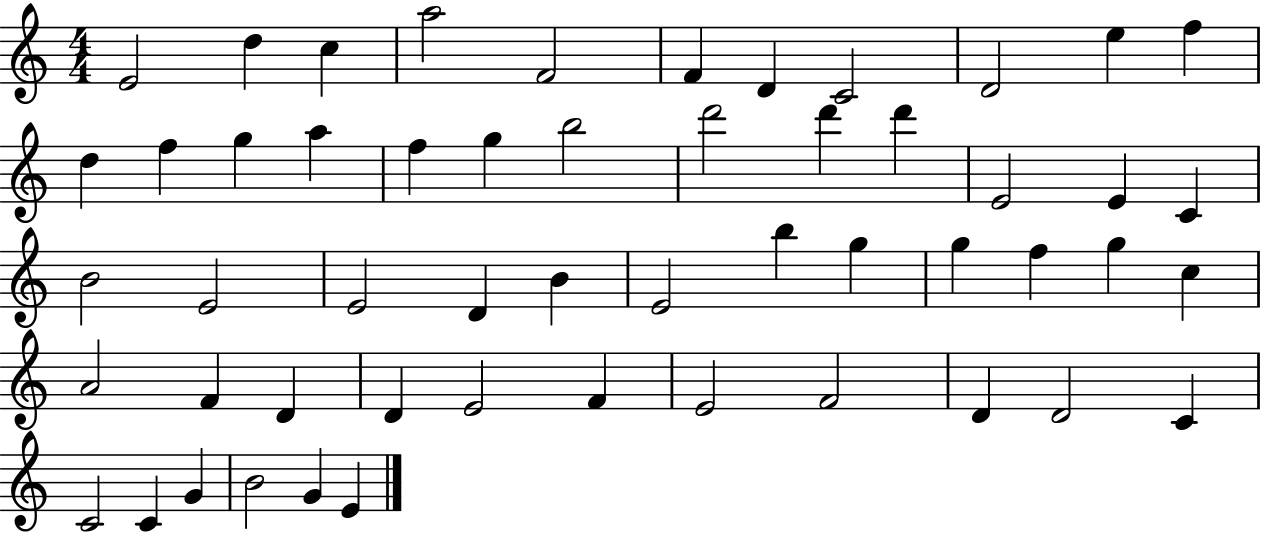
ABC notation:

X:1
T:
M:4/4
L:1/8
K:C
E4 d2 c2 | a4 F4 | F2 D2 C4 | D4 e2 f2 |
d2 f2 g2 a2 | f2 g2 b4 | d'4 d'2 d'2 | E4 E2 C2 |
B4 E4 | E4 D2 B2 | E4 b2 g2 | g2 f2 g2 c2 |
A4 F2 D2 | D2 E4 F2 | E4 F4 | D2 D4 C2 |
C4 C2 G2 | B4 G2 E2 |]